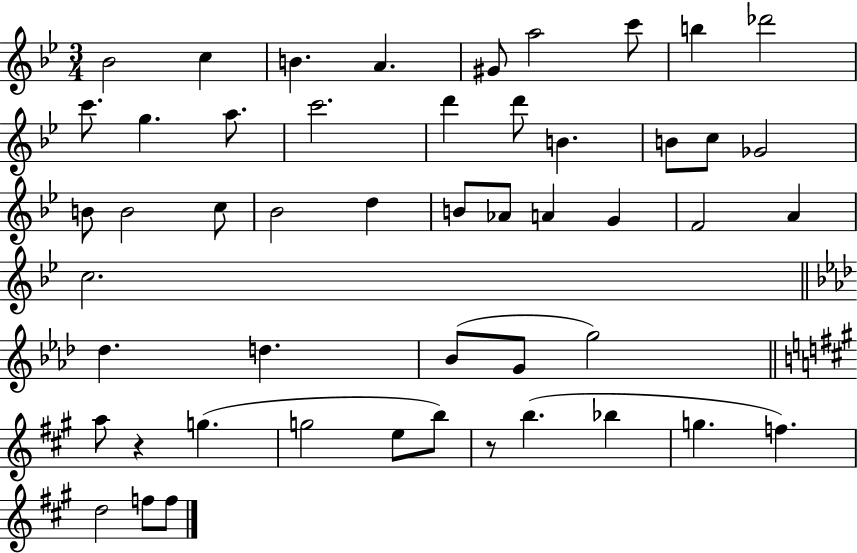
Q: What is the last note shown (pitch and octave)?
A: F5